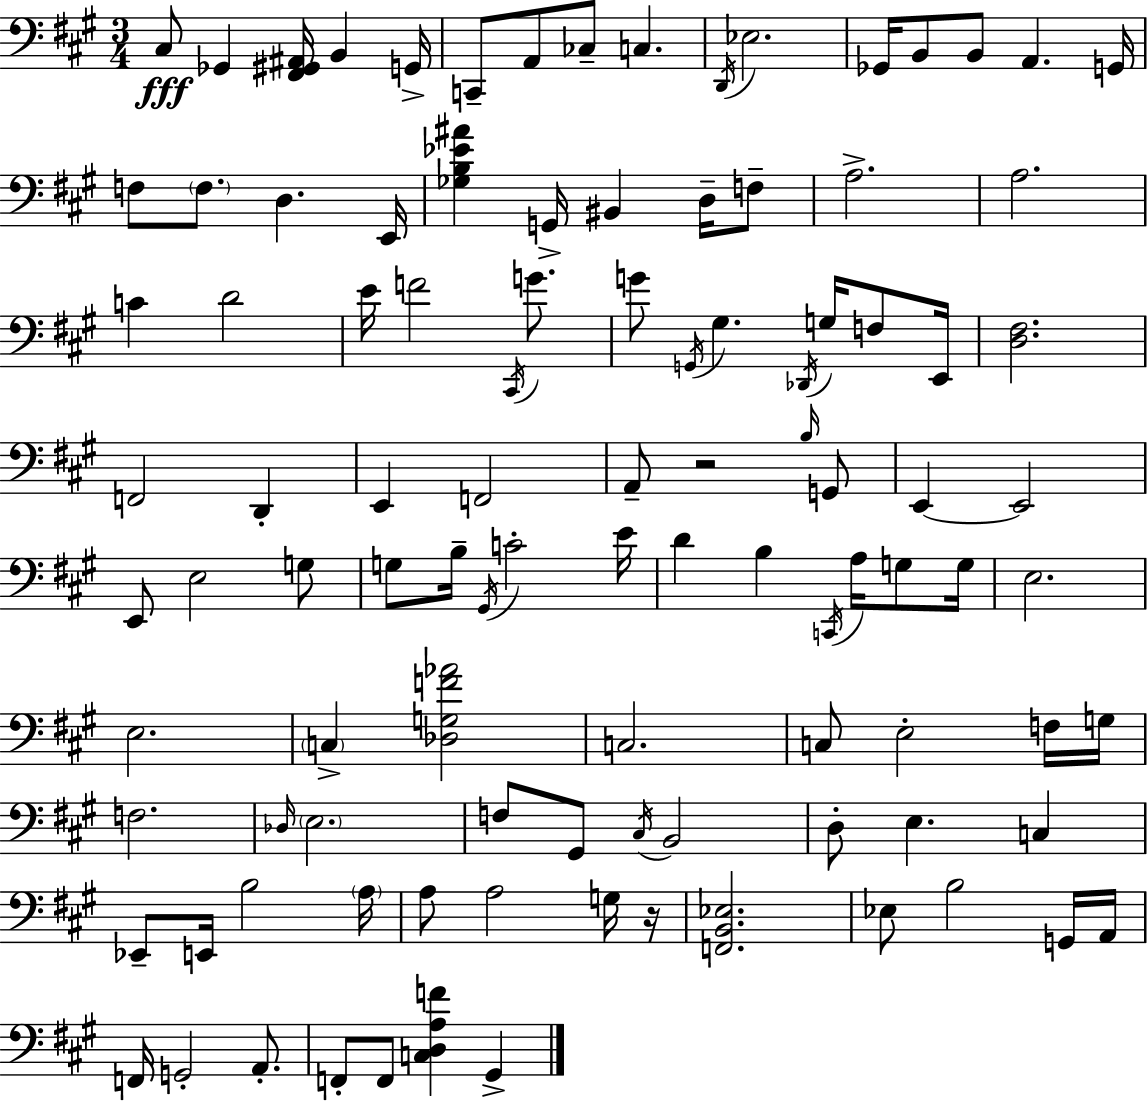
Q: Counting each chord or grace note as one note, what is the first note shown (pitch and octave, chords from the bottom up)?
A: C#3